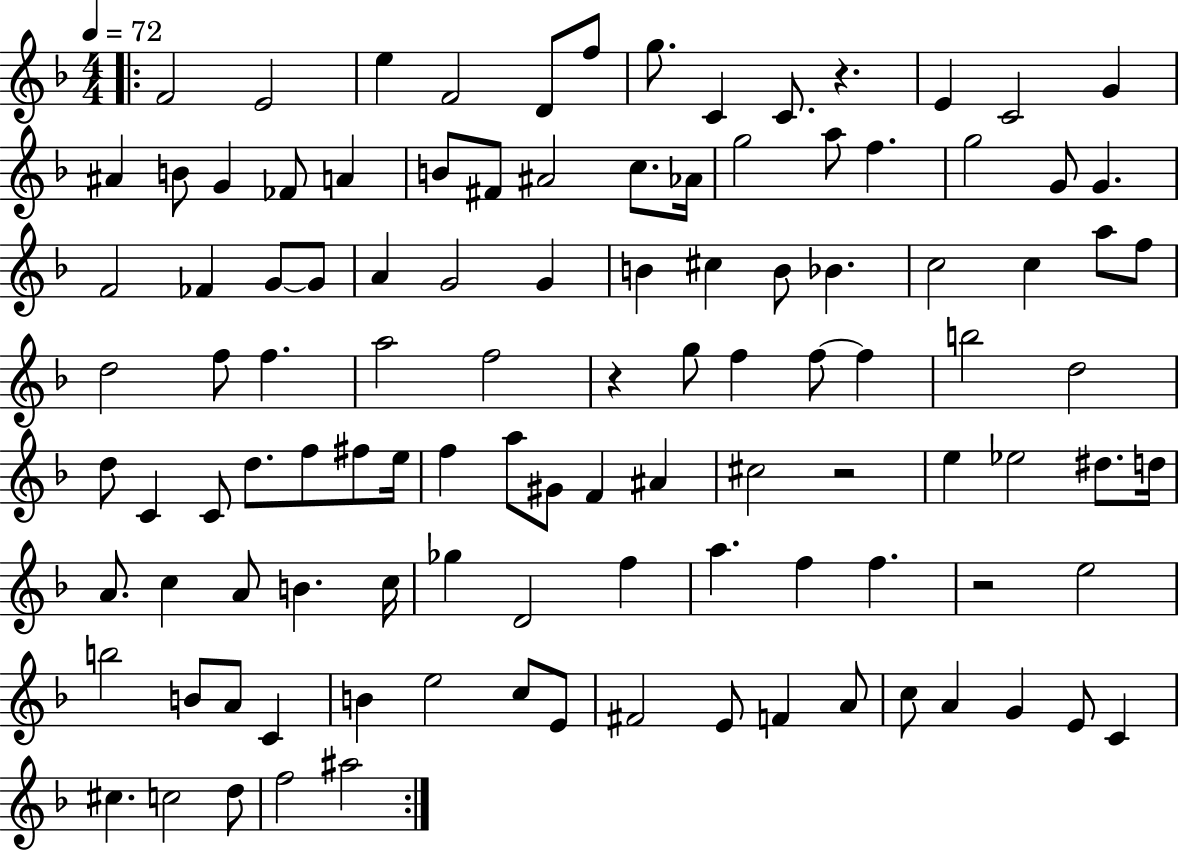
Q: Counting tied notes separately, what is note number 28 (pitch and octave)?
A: G4